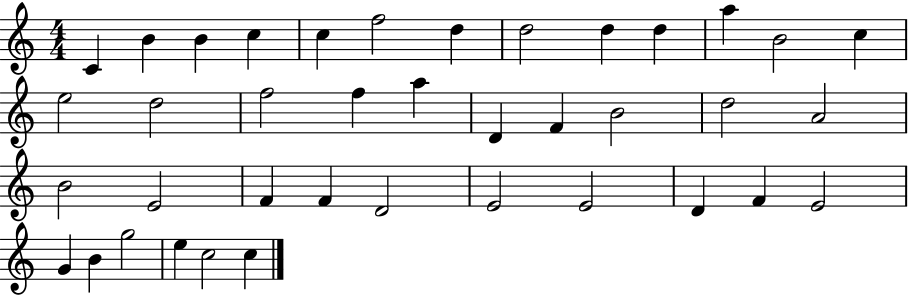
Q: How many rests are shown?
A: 0